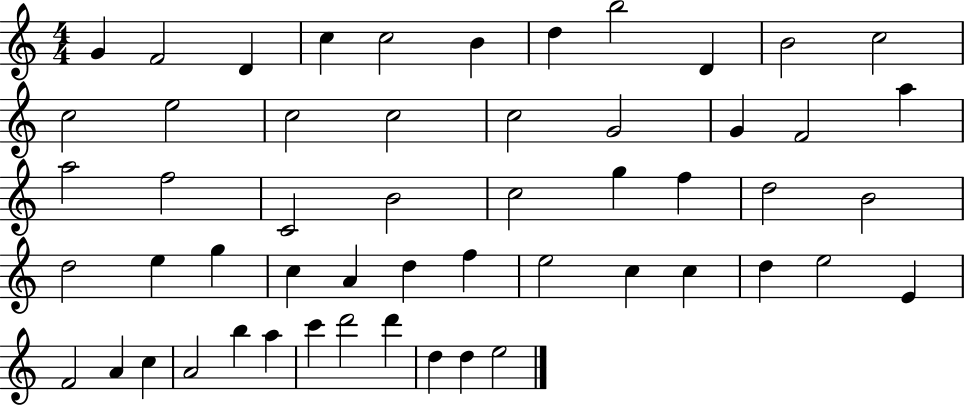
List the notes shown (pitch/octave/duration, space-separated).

G4/q F4/h D4/q C5/q C5/h B4/q D5/q B5/h D4/q B4/h C5/h C5/h E5/h C5/h C5/h C5/h G4/h G4/q F4/h A5/q A5/h F5/h C4/h B4/h C5/h G5/q F5/q D5/h B4/h D5/h E5/q G5/q C5/q A4/q D5/q F5/q E5/h C5/q C5/q D5/q E5/h E4/q F4/h A4/q C5/q A4/h B5/q A5/q C6/q D6/h D6/q D5/q D5/q E5/h